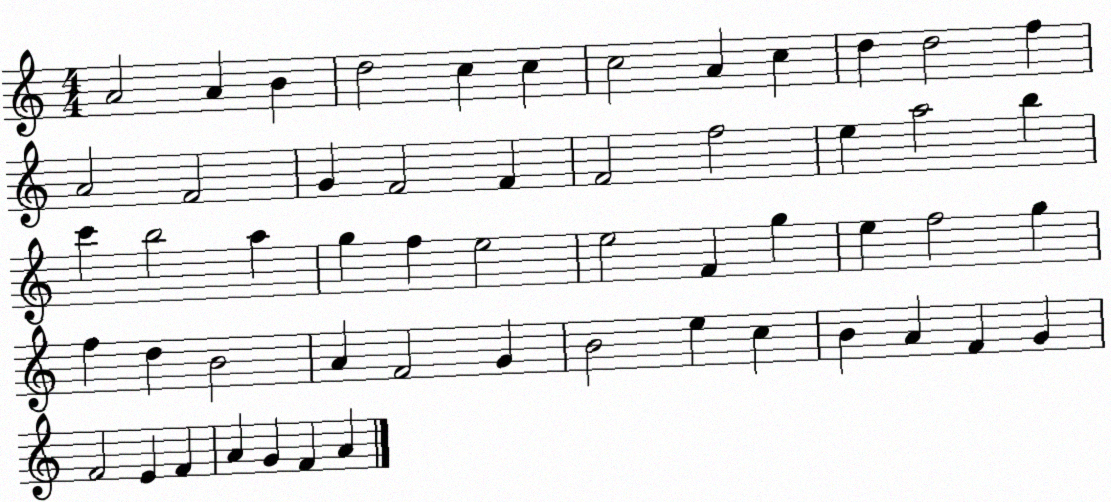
X:1
T:
M:4/4
L:1/8
K:C
A4 A2 B2 | d4 c2 c2 | c4 A2 c2 | d2 d4 f2 |
A4 F4 | G2 F4 F2 | F4 f4 | e2 a4 b2 |
c'2 b4 a2 | g2 f2 e4 | e4 F2 g2 | e2 f4 g2 |
f2 d2 B4 | A2 F4 G2 | B4 e2 c2 | B2 A2 F2 G2 |
F4 E2 F2 | A2 G2 F2 A2 |]